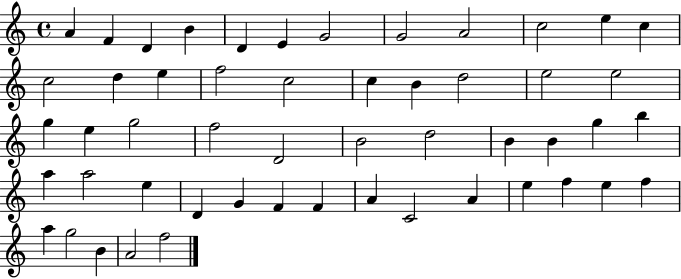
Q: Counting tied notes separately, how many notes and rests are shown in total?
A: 52